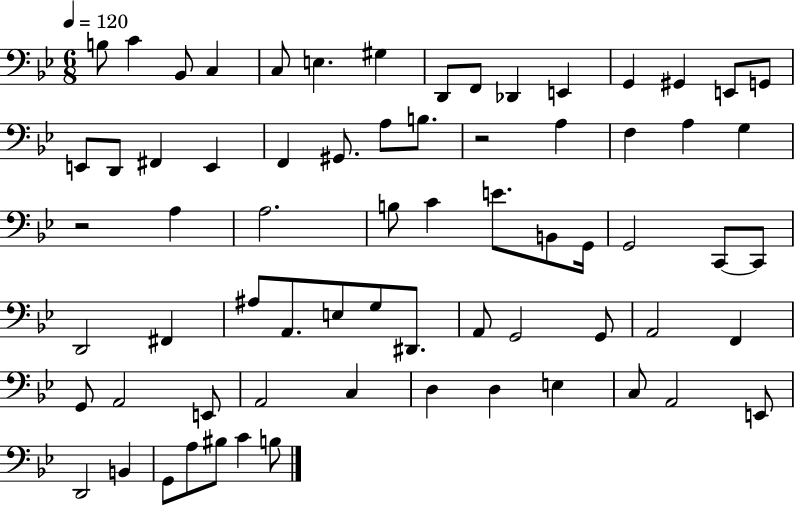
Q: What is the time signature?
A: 6/8